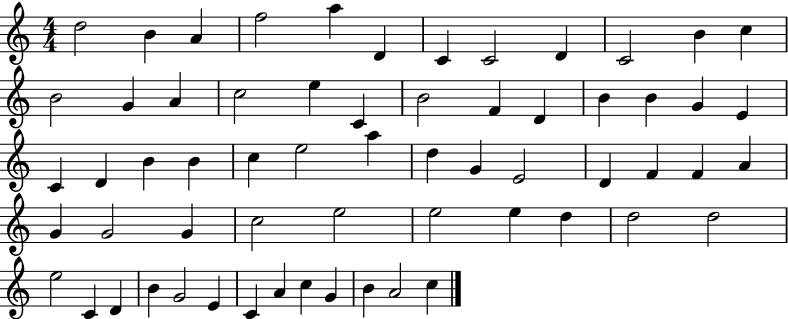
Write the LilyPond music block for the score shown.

{
  \clef treble
  \numericTimeSignature
  \time 4/4
  \key c \major
  d''2 b'4 a'4 | f''2 a''4 d'4 | c'4 c'2 d'4 | c'2 b'4 c''4 | \break b'2 g'4 a'4 | c''2 e''4 c'4 | b'2 f'4 d'4 | b'4 b'4 g'4 e'4 | \break c'4 d'4 b'4 b'4 | c''4 e''2 a''4 | d''4 g'4 e'2 | d'4 f'4 f'4 a'4 | \break g'4 g'2 g'4 | c''2 e''2 | e''2 e''4 d''4 | d''2 d''2 | \break e''2 c'4 d'4 | b'4 g'2 e'4 | c'4 a'4 c''4 g'4 | b'4 a'2 c''4 | \break \bar "|."
}